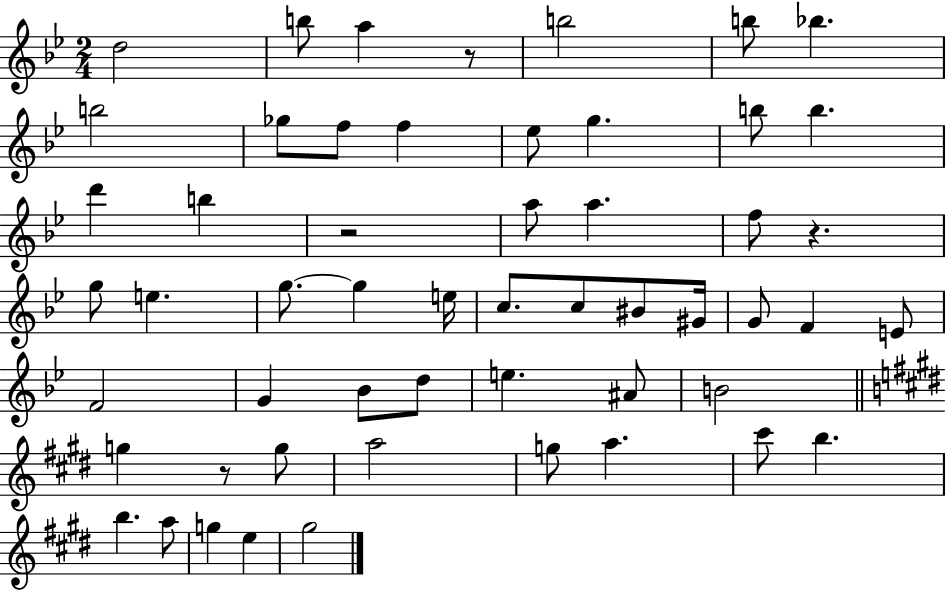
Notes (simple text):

D5/h B5/e A5/q R/e B5/h B5/e Bb5/q. B5/h Gb5/e F5/e F5/q Eb5/e G5/q. B5/e B5/q. D6/q B5/q R/h A5/e A5/q. F5/e R/q. G5/e E5/q. G5/e. G5/q E5/s C5/e. C5/e B#4/e G#4/s G4/e F4/q E4/e F4/h G4/q Bb4/e D5/e E5/q. A#4/e B4/h G5/q R/e G5/e A5/h G5/e A5/q. C#6/e B5/q. B5/q. A5/e G5/q E5/q G#5/h